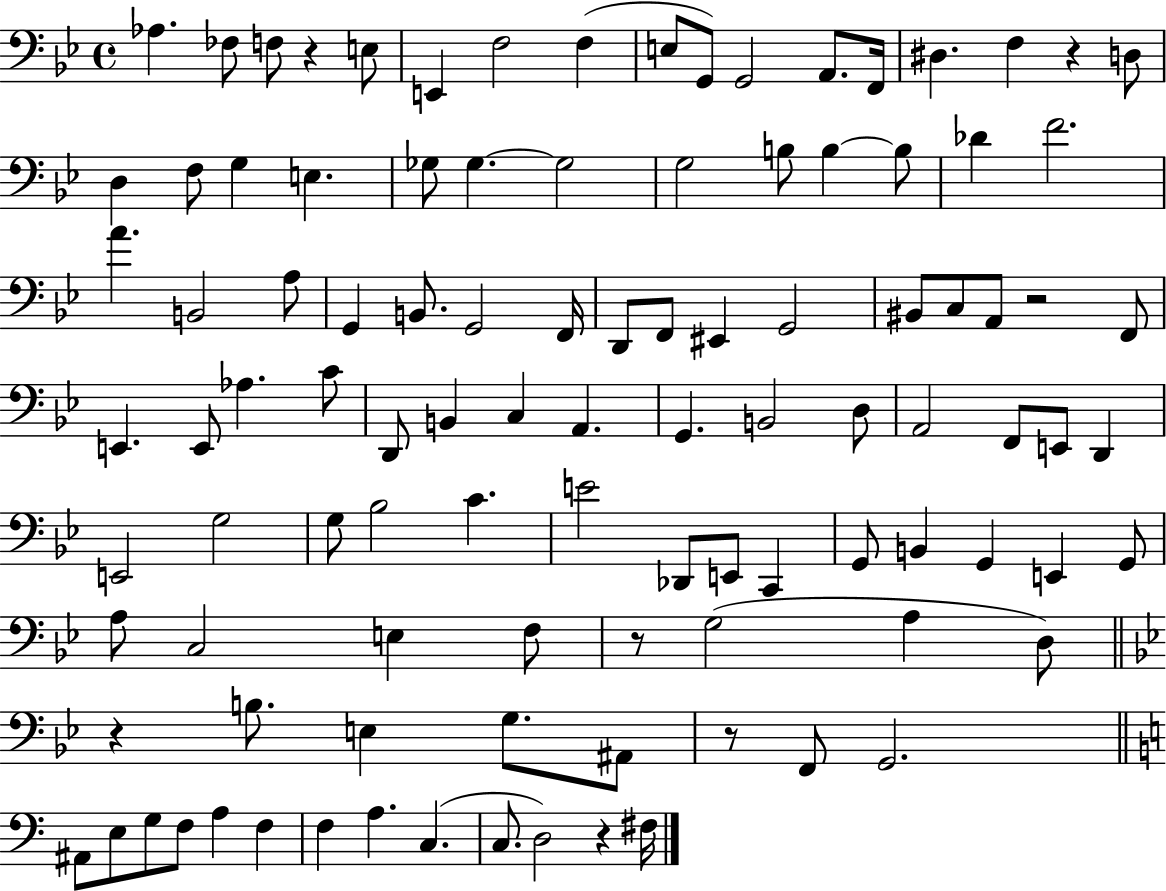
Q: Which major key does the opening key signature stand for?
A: Bb major